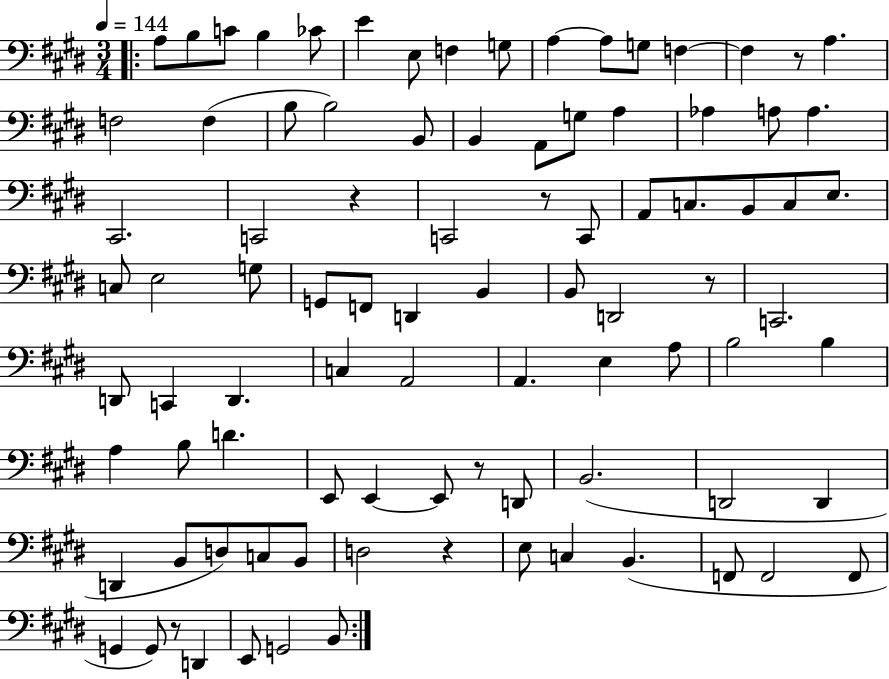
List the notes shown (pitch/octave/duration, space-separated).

A3/e B3/e C4/e B3/q Cb4/e E4/q E3/e F3/q G3/e A3/q A3/e G3/e F3/q F3/q R/e A3/q. F3/h F3/q B3/e B3/h B2/e B2/q A2/e G3/e A3/q Ab3/q A3/e A3/q. C#2/h. C2/h R/q C2/h R/e C2/e A2/e C3/e. B2/e C3/e E3/e. C3/e E3/h G3/e G2/e F2/e D2/q B2/q B2/e D2/h R/e C2/h. D2/e C2/q D2/q. C3/q A2/h A2/q. E3/q A3/e B3/h B3/q A3/q B3/e D4/q. E2/e E2/q E2/e R/e D2/e B2/h. D2/h D2/q D2/q B2/e D3/e C3/e B2/e D3/h R/q E3/e C3/q B2/q. F2/e F2/h F2/e G2/q G2/e R/e D2/q E2/e G2/h B2/e